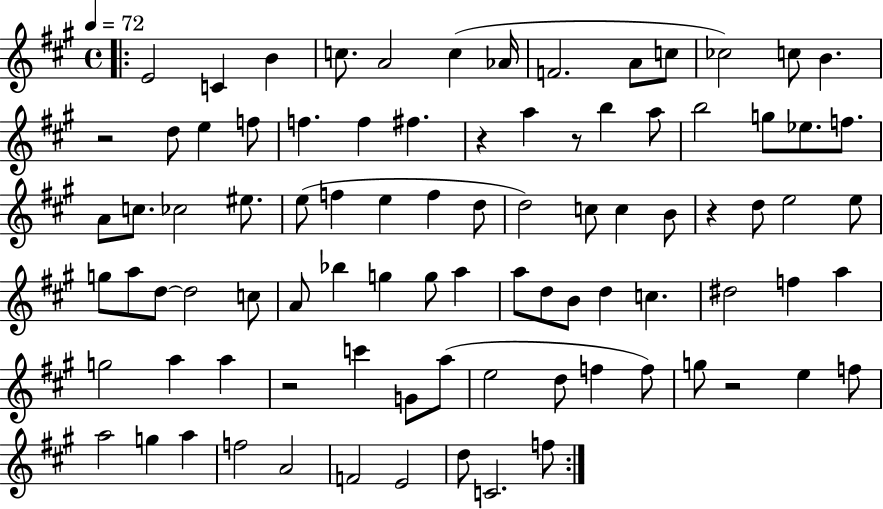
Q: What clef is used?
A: treble